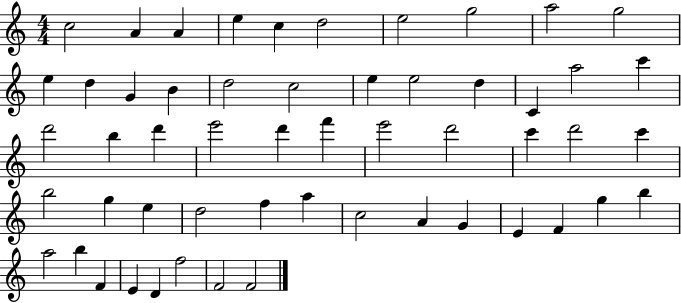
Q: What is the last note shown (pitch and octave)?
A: F4